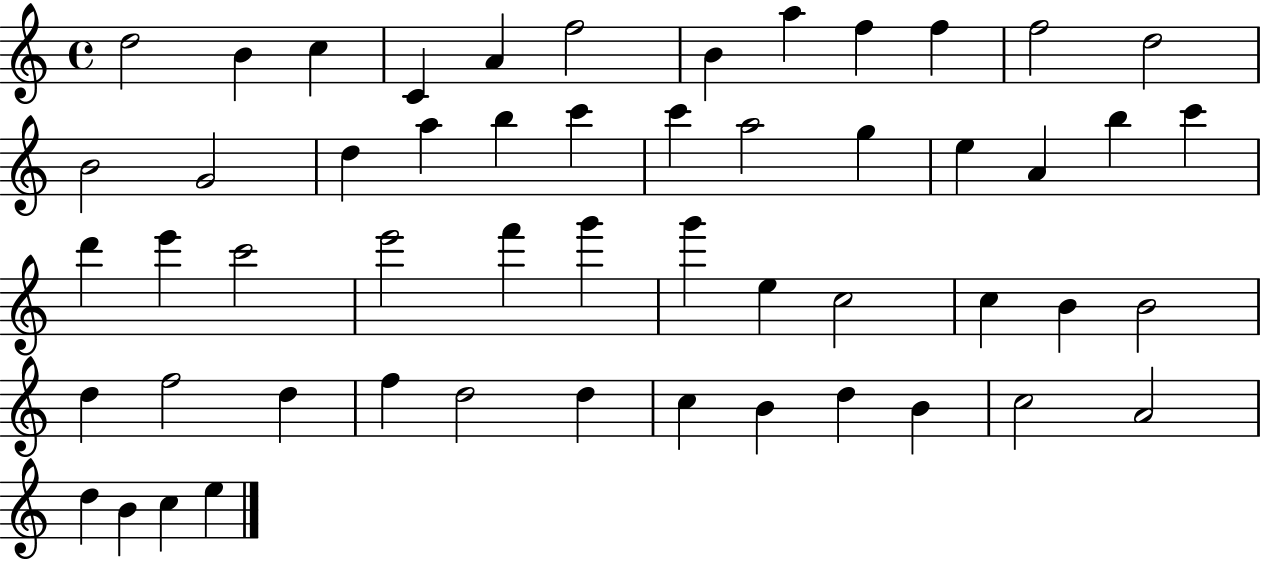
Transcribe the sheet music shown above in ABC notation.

X:1
T:
M:C
L:1/8
K:C
d4 B2 c2 | C2 A2 f4 | B2 a2 f2 f2 | f4 d4 |
B4 G4 | d2 a2 b2 c'2 | c'2 a4 g2 | e2 A2 b2 c'2 |
d'2 e'2 c'4 | e'4 f'2 g'2 | g'2 e2 c4 | c2 B2 B4 |
d2 f4 d2 | f2 d4 d2 | c2 B2 d2 B2 | c4 A4 |
d2 B2 c2 e2 |]